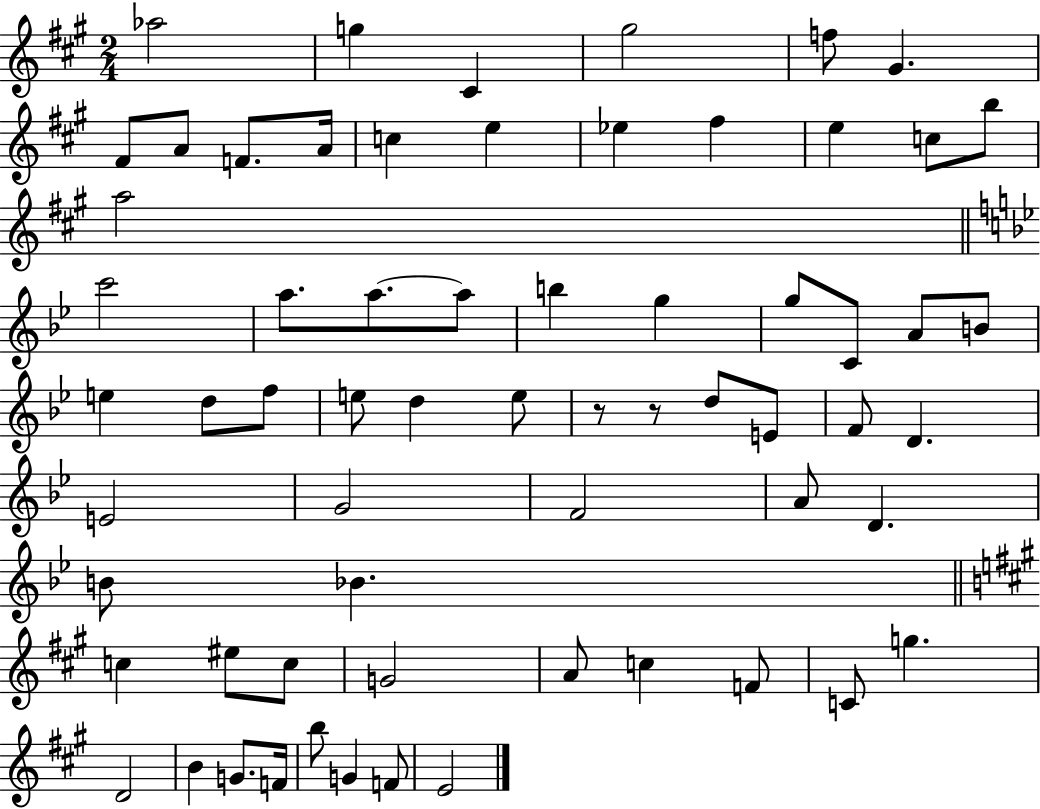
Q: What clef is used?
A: treble